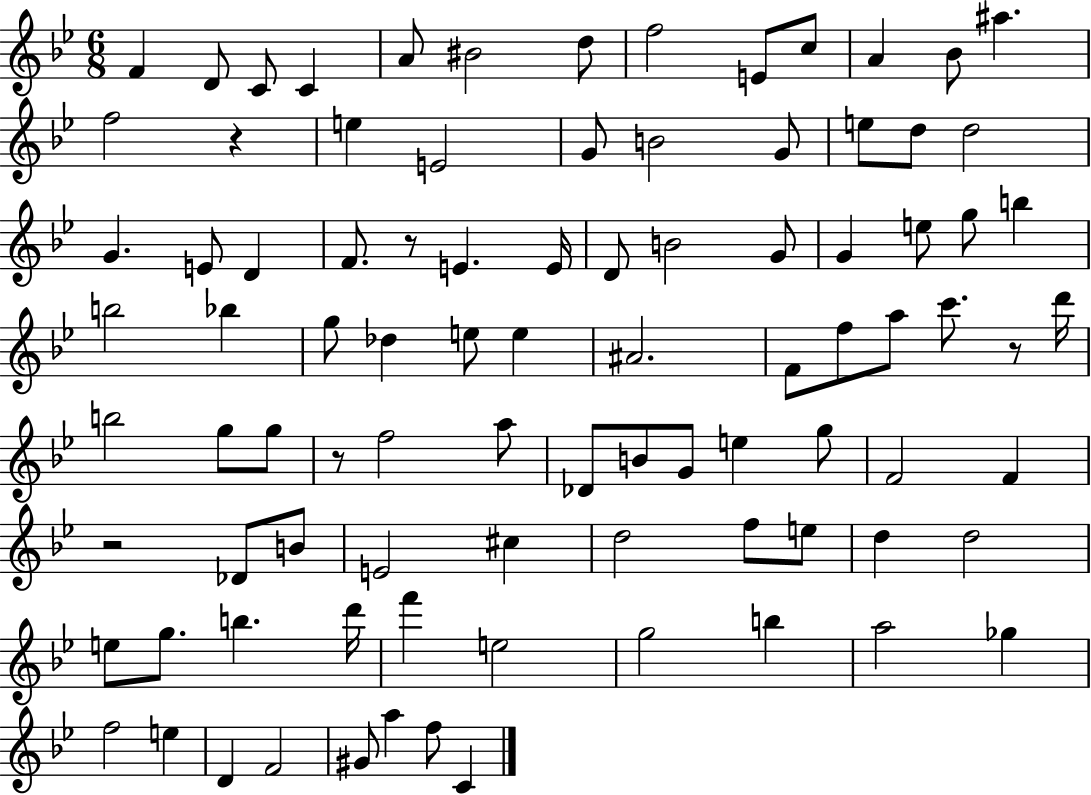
{
  \clef treble
  \numericTimeSignature
  \time 6/8
  \key bes \major
  f'4 d'8 c'8 c'4 | a'8 bis'2 d''8 | f''2 e'8 c''8 | a'4 bes'8 ais''4. | \break f''2 r4 | e''4 e'2 | g'8 b'2 g'8 | e''8 d''8 d''2 | \break g'4. e'8 d'4 | f'8. r8 e'4. e'16 | d'8 b'2 g'8 | g'4 e''8 g''8 b''4 | \break b''2 bes''4 | g''8 des''4 e''8 e''4 | ais'2. | f'8 f''8 a''8 c'''8. r8 d'''16 | \break b''2 g''8 g''8 | r8 f''2 a''8 | des'8 b'8 g'8 e''4 g''8 | f'2 f'4 | \break r2 des'8 b'8 | e'2 cis''4 | d''2 f''8 e''8 | d''4 d''2 | \break e''8 g''8. b''4. d'''16 | f'''4 e''2 | g''2 b''4 | a''2 ges''4 | \break f''2 e''4 | d'4 f'2 | gis'8 a''4 f''8 c'4 | \bar "|."
}